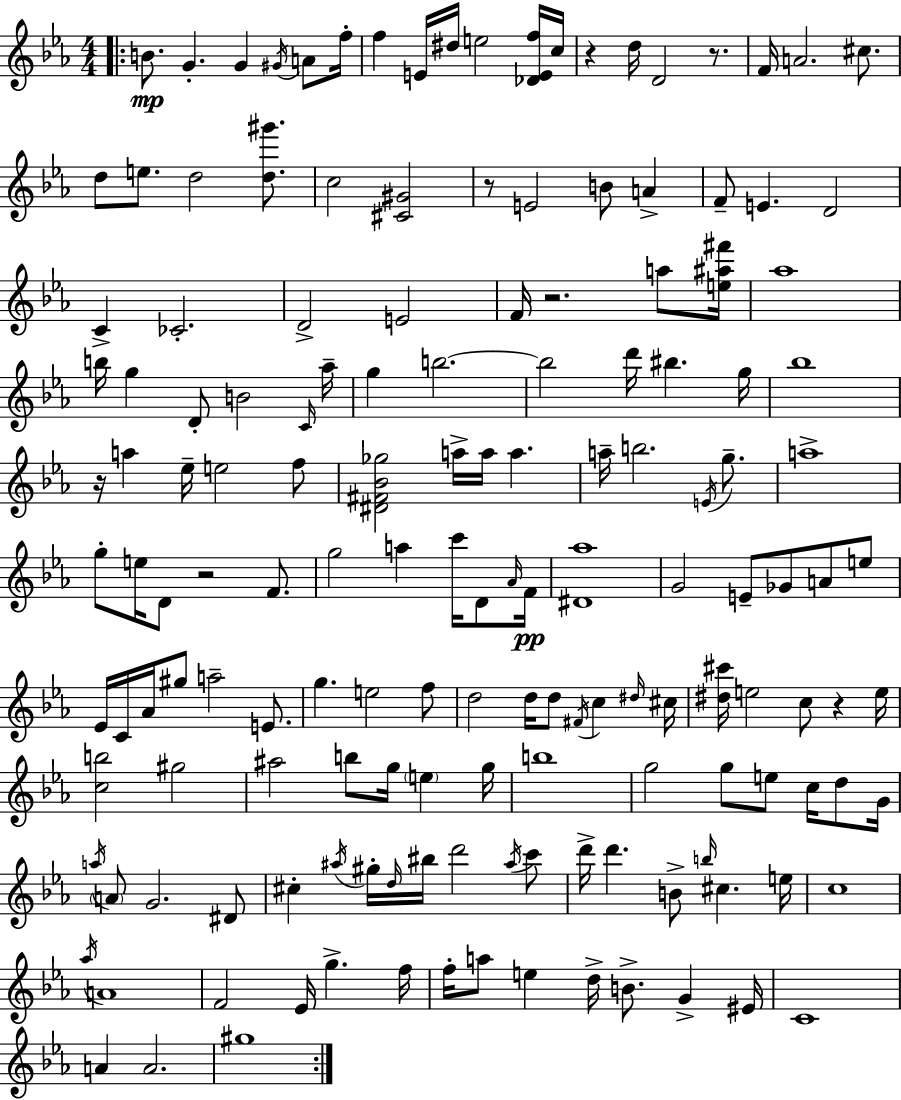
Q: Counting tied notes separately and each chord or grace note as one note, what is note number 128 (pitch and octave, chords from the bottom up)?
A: B4